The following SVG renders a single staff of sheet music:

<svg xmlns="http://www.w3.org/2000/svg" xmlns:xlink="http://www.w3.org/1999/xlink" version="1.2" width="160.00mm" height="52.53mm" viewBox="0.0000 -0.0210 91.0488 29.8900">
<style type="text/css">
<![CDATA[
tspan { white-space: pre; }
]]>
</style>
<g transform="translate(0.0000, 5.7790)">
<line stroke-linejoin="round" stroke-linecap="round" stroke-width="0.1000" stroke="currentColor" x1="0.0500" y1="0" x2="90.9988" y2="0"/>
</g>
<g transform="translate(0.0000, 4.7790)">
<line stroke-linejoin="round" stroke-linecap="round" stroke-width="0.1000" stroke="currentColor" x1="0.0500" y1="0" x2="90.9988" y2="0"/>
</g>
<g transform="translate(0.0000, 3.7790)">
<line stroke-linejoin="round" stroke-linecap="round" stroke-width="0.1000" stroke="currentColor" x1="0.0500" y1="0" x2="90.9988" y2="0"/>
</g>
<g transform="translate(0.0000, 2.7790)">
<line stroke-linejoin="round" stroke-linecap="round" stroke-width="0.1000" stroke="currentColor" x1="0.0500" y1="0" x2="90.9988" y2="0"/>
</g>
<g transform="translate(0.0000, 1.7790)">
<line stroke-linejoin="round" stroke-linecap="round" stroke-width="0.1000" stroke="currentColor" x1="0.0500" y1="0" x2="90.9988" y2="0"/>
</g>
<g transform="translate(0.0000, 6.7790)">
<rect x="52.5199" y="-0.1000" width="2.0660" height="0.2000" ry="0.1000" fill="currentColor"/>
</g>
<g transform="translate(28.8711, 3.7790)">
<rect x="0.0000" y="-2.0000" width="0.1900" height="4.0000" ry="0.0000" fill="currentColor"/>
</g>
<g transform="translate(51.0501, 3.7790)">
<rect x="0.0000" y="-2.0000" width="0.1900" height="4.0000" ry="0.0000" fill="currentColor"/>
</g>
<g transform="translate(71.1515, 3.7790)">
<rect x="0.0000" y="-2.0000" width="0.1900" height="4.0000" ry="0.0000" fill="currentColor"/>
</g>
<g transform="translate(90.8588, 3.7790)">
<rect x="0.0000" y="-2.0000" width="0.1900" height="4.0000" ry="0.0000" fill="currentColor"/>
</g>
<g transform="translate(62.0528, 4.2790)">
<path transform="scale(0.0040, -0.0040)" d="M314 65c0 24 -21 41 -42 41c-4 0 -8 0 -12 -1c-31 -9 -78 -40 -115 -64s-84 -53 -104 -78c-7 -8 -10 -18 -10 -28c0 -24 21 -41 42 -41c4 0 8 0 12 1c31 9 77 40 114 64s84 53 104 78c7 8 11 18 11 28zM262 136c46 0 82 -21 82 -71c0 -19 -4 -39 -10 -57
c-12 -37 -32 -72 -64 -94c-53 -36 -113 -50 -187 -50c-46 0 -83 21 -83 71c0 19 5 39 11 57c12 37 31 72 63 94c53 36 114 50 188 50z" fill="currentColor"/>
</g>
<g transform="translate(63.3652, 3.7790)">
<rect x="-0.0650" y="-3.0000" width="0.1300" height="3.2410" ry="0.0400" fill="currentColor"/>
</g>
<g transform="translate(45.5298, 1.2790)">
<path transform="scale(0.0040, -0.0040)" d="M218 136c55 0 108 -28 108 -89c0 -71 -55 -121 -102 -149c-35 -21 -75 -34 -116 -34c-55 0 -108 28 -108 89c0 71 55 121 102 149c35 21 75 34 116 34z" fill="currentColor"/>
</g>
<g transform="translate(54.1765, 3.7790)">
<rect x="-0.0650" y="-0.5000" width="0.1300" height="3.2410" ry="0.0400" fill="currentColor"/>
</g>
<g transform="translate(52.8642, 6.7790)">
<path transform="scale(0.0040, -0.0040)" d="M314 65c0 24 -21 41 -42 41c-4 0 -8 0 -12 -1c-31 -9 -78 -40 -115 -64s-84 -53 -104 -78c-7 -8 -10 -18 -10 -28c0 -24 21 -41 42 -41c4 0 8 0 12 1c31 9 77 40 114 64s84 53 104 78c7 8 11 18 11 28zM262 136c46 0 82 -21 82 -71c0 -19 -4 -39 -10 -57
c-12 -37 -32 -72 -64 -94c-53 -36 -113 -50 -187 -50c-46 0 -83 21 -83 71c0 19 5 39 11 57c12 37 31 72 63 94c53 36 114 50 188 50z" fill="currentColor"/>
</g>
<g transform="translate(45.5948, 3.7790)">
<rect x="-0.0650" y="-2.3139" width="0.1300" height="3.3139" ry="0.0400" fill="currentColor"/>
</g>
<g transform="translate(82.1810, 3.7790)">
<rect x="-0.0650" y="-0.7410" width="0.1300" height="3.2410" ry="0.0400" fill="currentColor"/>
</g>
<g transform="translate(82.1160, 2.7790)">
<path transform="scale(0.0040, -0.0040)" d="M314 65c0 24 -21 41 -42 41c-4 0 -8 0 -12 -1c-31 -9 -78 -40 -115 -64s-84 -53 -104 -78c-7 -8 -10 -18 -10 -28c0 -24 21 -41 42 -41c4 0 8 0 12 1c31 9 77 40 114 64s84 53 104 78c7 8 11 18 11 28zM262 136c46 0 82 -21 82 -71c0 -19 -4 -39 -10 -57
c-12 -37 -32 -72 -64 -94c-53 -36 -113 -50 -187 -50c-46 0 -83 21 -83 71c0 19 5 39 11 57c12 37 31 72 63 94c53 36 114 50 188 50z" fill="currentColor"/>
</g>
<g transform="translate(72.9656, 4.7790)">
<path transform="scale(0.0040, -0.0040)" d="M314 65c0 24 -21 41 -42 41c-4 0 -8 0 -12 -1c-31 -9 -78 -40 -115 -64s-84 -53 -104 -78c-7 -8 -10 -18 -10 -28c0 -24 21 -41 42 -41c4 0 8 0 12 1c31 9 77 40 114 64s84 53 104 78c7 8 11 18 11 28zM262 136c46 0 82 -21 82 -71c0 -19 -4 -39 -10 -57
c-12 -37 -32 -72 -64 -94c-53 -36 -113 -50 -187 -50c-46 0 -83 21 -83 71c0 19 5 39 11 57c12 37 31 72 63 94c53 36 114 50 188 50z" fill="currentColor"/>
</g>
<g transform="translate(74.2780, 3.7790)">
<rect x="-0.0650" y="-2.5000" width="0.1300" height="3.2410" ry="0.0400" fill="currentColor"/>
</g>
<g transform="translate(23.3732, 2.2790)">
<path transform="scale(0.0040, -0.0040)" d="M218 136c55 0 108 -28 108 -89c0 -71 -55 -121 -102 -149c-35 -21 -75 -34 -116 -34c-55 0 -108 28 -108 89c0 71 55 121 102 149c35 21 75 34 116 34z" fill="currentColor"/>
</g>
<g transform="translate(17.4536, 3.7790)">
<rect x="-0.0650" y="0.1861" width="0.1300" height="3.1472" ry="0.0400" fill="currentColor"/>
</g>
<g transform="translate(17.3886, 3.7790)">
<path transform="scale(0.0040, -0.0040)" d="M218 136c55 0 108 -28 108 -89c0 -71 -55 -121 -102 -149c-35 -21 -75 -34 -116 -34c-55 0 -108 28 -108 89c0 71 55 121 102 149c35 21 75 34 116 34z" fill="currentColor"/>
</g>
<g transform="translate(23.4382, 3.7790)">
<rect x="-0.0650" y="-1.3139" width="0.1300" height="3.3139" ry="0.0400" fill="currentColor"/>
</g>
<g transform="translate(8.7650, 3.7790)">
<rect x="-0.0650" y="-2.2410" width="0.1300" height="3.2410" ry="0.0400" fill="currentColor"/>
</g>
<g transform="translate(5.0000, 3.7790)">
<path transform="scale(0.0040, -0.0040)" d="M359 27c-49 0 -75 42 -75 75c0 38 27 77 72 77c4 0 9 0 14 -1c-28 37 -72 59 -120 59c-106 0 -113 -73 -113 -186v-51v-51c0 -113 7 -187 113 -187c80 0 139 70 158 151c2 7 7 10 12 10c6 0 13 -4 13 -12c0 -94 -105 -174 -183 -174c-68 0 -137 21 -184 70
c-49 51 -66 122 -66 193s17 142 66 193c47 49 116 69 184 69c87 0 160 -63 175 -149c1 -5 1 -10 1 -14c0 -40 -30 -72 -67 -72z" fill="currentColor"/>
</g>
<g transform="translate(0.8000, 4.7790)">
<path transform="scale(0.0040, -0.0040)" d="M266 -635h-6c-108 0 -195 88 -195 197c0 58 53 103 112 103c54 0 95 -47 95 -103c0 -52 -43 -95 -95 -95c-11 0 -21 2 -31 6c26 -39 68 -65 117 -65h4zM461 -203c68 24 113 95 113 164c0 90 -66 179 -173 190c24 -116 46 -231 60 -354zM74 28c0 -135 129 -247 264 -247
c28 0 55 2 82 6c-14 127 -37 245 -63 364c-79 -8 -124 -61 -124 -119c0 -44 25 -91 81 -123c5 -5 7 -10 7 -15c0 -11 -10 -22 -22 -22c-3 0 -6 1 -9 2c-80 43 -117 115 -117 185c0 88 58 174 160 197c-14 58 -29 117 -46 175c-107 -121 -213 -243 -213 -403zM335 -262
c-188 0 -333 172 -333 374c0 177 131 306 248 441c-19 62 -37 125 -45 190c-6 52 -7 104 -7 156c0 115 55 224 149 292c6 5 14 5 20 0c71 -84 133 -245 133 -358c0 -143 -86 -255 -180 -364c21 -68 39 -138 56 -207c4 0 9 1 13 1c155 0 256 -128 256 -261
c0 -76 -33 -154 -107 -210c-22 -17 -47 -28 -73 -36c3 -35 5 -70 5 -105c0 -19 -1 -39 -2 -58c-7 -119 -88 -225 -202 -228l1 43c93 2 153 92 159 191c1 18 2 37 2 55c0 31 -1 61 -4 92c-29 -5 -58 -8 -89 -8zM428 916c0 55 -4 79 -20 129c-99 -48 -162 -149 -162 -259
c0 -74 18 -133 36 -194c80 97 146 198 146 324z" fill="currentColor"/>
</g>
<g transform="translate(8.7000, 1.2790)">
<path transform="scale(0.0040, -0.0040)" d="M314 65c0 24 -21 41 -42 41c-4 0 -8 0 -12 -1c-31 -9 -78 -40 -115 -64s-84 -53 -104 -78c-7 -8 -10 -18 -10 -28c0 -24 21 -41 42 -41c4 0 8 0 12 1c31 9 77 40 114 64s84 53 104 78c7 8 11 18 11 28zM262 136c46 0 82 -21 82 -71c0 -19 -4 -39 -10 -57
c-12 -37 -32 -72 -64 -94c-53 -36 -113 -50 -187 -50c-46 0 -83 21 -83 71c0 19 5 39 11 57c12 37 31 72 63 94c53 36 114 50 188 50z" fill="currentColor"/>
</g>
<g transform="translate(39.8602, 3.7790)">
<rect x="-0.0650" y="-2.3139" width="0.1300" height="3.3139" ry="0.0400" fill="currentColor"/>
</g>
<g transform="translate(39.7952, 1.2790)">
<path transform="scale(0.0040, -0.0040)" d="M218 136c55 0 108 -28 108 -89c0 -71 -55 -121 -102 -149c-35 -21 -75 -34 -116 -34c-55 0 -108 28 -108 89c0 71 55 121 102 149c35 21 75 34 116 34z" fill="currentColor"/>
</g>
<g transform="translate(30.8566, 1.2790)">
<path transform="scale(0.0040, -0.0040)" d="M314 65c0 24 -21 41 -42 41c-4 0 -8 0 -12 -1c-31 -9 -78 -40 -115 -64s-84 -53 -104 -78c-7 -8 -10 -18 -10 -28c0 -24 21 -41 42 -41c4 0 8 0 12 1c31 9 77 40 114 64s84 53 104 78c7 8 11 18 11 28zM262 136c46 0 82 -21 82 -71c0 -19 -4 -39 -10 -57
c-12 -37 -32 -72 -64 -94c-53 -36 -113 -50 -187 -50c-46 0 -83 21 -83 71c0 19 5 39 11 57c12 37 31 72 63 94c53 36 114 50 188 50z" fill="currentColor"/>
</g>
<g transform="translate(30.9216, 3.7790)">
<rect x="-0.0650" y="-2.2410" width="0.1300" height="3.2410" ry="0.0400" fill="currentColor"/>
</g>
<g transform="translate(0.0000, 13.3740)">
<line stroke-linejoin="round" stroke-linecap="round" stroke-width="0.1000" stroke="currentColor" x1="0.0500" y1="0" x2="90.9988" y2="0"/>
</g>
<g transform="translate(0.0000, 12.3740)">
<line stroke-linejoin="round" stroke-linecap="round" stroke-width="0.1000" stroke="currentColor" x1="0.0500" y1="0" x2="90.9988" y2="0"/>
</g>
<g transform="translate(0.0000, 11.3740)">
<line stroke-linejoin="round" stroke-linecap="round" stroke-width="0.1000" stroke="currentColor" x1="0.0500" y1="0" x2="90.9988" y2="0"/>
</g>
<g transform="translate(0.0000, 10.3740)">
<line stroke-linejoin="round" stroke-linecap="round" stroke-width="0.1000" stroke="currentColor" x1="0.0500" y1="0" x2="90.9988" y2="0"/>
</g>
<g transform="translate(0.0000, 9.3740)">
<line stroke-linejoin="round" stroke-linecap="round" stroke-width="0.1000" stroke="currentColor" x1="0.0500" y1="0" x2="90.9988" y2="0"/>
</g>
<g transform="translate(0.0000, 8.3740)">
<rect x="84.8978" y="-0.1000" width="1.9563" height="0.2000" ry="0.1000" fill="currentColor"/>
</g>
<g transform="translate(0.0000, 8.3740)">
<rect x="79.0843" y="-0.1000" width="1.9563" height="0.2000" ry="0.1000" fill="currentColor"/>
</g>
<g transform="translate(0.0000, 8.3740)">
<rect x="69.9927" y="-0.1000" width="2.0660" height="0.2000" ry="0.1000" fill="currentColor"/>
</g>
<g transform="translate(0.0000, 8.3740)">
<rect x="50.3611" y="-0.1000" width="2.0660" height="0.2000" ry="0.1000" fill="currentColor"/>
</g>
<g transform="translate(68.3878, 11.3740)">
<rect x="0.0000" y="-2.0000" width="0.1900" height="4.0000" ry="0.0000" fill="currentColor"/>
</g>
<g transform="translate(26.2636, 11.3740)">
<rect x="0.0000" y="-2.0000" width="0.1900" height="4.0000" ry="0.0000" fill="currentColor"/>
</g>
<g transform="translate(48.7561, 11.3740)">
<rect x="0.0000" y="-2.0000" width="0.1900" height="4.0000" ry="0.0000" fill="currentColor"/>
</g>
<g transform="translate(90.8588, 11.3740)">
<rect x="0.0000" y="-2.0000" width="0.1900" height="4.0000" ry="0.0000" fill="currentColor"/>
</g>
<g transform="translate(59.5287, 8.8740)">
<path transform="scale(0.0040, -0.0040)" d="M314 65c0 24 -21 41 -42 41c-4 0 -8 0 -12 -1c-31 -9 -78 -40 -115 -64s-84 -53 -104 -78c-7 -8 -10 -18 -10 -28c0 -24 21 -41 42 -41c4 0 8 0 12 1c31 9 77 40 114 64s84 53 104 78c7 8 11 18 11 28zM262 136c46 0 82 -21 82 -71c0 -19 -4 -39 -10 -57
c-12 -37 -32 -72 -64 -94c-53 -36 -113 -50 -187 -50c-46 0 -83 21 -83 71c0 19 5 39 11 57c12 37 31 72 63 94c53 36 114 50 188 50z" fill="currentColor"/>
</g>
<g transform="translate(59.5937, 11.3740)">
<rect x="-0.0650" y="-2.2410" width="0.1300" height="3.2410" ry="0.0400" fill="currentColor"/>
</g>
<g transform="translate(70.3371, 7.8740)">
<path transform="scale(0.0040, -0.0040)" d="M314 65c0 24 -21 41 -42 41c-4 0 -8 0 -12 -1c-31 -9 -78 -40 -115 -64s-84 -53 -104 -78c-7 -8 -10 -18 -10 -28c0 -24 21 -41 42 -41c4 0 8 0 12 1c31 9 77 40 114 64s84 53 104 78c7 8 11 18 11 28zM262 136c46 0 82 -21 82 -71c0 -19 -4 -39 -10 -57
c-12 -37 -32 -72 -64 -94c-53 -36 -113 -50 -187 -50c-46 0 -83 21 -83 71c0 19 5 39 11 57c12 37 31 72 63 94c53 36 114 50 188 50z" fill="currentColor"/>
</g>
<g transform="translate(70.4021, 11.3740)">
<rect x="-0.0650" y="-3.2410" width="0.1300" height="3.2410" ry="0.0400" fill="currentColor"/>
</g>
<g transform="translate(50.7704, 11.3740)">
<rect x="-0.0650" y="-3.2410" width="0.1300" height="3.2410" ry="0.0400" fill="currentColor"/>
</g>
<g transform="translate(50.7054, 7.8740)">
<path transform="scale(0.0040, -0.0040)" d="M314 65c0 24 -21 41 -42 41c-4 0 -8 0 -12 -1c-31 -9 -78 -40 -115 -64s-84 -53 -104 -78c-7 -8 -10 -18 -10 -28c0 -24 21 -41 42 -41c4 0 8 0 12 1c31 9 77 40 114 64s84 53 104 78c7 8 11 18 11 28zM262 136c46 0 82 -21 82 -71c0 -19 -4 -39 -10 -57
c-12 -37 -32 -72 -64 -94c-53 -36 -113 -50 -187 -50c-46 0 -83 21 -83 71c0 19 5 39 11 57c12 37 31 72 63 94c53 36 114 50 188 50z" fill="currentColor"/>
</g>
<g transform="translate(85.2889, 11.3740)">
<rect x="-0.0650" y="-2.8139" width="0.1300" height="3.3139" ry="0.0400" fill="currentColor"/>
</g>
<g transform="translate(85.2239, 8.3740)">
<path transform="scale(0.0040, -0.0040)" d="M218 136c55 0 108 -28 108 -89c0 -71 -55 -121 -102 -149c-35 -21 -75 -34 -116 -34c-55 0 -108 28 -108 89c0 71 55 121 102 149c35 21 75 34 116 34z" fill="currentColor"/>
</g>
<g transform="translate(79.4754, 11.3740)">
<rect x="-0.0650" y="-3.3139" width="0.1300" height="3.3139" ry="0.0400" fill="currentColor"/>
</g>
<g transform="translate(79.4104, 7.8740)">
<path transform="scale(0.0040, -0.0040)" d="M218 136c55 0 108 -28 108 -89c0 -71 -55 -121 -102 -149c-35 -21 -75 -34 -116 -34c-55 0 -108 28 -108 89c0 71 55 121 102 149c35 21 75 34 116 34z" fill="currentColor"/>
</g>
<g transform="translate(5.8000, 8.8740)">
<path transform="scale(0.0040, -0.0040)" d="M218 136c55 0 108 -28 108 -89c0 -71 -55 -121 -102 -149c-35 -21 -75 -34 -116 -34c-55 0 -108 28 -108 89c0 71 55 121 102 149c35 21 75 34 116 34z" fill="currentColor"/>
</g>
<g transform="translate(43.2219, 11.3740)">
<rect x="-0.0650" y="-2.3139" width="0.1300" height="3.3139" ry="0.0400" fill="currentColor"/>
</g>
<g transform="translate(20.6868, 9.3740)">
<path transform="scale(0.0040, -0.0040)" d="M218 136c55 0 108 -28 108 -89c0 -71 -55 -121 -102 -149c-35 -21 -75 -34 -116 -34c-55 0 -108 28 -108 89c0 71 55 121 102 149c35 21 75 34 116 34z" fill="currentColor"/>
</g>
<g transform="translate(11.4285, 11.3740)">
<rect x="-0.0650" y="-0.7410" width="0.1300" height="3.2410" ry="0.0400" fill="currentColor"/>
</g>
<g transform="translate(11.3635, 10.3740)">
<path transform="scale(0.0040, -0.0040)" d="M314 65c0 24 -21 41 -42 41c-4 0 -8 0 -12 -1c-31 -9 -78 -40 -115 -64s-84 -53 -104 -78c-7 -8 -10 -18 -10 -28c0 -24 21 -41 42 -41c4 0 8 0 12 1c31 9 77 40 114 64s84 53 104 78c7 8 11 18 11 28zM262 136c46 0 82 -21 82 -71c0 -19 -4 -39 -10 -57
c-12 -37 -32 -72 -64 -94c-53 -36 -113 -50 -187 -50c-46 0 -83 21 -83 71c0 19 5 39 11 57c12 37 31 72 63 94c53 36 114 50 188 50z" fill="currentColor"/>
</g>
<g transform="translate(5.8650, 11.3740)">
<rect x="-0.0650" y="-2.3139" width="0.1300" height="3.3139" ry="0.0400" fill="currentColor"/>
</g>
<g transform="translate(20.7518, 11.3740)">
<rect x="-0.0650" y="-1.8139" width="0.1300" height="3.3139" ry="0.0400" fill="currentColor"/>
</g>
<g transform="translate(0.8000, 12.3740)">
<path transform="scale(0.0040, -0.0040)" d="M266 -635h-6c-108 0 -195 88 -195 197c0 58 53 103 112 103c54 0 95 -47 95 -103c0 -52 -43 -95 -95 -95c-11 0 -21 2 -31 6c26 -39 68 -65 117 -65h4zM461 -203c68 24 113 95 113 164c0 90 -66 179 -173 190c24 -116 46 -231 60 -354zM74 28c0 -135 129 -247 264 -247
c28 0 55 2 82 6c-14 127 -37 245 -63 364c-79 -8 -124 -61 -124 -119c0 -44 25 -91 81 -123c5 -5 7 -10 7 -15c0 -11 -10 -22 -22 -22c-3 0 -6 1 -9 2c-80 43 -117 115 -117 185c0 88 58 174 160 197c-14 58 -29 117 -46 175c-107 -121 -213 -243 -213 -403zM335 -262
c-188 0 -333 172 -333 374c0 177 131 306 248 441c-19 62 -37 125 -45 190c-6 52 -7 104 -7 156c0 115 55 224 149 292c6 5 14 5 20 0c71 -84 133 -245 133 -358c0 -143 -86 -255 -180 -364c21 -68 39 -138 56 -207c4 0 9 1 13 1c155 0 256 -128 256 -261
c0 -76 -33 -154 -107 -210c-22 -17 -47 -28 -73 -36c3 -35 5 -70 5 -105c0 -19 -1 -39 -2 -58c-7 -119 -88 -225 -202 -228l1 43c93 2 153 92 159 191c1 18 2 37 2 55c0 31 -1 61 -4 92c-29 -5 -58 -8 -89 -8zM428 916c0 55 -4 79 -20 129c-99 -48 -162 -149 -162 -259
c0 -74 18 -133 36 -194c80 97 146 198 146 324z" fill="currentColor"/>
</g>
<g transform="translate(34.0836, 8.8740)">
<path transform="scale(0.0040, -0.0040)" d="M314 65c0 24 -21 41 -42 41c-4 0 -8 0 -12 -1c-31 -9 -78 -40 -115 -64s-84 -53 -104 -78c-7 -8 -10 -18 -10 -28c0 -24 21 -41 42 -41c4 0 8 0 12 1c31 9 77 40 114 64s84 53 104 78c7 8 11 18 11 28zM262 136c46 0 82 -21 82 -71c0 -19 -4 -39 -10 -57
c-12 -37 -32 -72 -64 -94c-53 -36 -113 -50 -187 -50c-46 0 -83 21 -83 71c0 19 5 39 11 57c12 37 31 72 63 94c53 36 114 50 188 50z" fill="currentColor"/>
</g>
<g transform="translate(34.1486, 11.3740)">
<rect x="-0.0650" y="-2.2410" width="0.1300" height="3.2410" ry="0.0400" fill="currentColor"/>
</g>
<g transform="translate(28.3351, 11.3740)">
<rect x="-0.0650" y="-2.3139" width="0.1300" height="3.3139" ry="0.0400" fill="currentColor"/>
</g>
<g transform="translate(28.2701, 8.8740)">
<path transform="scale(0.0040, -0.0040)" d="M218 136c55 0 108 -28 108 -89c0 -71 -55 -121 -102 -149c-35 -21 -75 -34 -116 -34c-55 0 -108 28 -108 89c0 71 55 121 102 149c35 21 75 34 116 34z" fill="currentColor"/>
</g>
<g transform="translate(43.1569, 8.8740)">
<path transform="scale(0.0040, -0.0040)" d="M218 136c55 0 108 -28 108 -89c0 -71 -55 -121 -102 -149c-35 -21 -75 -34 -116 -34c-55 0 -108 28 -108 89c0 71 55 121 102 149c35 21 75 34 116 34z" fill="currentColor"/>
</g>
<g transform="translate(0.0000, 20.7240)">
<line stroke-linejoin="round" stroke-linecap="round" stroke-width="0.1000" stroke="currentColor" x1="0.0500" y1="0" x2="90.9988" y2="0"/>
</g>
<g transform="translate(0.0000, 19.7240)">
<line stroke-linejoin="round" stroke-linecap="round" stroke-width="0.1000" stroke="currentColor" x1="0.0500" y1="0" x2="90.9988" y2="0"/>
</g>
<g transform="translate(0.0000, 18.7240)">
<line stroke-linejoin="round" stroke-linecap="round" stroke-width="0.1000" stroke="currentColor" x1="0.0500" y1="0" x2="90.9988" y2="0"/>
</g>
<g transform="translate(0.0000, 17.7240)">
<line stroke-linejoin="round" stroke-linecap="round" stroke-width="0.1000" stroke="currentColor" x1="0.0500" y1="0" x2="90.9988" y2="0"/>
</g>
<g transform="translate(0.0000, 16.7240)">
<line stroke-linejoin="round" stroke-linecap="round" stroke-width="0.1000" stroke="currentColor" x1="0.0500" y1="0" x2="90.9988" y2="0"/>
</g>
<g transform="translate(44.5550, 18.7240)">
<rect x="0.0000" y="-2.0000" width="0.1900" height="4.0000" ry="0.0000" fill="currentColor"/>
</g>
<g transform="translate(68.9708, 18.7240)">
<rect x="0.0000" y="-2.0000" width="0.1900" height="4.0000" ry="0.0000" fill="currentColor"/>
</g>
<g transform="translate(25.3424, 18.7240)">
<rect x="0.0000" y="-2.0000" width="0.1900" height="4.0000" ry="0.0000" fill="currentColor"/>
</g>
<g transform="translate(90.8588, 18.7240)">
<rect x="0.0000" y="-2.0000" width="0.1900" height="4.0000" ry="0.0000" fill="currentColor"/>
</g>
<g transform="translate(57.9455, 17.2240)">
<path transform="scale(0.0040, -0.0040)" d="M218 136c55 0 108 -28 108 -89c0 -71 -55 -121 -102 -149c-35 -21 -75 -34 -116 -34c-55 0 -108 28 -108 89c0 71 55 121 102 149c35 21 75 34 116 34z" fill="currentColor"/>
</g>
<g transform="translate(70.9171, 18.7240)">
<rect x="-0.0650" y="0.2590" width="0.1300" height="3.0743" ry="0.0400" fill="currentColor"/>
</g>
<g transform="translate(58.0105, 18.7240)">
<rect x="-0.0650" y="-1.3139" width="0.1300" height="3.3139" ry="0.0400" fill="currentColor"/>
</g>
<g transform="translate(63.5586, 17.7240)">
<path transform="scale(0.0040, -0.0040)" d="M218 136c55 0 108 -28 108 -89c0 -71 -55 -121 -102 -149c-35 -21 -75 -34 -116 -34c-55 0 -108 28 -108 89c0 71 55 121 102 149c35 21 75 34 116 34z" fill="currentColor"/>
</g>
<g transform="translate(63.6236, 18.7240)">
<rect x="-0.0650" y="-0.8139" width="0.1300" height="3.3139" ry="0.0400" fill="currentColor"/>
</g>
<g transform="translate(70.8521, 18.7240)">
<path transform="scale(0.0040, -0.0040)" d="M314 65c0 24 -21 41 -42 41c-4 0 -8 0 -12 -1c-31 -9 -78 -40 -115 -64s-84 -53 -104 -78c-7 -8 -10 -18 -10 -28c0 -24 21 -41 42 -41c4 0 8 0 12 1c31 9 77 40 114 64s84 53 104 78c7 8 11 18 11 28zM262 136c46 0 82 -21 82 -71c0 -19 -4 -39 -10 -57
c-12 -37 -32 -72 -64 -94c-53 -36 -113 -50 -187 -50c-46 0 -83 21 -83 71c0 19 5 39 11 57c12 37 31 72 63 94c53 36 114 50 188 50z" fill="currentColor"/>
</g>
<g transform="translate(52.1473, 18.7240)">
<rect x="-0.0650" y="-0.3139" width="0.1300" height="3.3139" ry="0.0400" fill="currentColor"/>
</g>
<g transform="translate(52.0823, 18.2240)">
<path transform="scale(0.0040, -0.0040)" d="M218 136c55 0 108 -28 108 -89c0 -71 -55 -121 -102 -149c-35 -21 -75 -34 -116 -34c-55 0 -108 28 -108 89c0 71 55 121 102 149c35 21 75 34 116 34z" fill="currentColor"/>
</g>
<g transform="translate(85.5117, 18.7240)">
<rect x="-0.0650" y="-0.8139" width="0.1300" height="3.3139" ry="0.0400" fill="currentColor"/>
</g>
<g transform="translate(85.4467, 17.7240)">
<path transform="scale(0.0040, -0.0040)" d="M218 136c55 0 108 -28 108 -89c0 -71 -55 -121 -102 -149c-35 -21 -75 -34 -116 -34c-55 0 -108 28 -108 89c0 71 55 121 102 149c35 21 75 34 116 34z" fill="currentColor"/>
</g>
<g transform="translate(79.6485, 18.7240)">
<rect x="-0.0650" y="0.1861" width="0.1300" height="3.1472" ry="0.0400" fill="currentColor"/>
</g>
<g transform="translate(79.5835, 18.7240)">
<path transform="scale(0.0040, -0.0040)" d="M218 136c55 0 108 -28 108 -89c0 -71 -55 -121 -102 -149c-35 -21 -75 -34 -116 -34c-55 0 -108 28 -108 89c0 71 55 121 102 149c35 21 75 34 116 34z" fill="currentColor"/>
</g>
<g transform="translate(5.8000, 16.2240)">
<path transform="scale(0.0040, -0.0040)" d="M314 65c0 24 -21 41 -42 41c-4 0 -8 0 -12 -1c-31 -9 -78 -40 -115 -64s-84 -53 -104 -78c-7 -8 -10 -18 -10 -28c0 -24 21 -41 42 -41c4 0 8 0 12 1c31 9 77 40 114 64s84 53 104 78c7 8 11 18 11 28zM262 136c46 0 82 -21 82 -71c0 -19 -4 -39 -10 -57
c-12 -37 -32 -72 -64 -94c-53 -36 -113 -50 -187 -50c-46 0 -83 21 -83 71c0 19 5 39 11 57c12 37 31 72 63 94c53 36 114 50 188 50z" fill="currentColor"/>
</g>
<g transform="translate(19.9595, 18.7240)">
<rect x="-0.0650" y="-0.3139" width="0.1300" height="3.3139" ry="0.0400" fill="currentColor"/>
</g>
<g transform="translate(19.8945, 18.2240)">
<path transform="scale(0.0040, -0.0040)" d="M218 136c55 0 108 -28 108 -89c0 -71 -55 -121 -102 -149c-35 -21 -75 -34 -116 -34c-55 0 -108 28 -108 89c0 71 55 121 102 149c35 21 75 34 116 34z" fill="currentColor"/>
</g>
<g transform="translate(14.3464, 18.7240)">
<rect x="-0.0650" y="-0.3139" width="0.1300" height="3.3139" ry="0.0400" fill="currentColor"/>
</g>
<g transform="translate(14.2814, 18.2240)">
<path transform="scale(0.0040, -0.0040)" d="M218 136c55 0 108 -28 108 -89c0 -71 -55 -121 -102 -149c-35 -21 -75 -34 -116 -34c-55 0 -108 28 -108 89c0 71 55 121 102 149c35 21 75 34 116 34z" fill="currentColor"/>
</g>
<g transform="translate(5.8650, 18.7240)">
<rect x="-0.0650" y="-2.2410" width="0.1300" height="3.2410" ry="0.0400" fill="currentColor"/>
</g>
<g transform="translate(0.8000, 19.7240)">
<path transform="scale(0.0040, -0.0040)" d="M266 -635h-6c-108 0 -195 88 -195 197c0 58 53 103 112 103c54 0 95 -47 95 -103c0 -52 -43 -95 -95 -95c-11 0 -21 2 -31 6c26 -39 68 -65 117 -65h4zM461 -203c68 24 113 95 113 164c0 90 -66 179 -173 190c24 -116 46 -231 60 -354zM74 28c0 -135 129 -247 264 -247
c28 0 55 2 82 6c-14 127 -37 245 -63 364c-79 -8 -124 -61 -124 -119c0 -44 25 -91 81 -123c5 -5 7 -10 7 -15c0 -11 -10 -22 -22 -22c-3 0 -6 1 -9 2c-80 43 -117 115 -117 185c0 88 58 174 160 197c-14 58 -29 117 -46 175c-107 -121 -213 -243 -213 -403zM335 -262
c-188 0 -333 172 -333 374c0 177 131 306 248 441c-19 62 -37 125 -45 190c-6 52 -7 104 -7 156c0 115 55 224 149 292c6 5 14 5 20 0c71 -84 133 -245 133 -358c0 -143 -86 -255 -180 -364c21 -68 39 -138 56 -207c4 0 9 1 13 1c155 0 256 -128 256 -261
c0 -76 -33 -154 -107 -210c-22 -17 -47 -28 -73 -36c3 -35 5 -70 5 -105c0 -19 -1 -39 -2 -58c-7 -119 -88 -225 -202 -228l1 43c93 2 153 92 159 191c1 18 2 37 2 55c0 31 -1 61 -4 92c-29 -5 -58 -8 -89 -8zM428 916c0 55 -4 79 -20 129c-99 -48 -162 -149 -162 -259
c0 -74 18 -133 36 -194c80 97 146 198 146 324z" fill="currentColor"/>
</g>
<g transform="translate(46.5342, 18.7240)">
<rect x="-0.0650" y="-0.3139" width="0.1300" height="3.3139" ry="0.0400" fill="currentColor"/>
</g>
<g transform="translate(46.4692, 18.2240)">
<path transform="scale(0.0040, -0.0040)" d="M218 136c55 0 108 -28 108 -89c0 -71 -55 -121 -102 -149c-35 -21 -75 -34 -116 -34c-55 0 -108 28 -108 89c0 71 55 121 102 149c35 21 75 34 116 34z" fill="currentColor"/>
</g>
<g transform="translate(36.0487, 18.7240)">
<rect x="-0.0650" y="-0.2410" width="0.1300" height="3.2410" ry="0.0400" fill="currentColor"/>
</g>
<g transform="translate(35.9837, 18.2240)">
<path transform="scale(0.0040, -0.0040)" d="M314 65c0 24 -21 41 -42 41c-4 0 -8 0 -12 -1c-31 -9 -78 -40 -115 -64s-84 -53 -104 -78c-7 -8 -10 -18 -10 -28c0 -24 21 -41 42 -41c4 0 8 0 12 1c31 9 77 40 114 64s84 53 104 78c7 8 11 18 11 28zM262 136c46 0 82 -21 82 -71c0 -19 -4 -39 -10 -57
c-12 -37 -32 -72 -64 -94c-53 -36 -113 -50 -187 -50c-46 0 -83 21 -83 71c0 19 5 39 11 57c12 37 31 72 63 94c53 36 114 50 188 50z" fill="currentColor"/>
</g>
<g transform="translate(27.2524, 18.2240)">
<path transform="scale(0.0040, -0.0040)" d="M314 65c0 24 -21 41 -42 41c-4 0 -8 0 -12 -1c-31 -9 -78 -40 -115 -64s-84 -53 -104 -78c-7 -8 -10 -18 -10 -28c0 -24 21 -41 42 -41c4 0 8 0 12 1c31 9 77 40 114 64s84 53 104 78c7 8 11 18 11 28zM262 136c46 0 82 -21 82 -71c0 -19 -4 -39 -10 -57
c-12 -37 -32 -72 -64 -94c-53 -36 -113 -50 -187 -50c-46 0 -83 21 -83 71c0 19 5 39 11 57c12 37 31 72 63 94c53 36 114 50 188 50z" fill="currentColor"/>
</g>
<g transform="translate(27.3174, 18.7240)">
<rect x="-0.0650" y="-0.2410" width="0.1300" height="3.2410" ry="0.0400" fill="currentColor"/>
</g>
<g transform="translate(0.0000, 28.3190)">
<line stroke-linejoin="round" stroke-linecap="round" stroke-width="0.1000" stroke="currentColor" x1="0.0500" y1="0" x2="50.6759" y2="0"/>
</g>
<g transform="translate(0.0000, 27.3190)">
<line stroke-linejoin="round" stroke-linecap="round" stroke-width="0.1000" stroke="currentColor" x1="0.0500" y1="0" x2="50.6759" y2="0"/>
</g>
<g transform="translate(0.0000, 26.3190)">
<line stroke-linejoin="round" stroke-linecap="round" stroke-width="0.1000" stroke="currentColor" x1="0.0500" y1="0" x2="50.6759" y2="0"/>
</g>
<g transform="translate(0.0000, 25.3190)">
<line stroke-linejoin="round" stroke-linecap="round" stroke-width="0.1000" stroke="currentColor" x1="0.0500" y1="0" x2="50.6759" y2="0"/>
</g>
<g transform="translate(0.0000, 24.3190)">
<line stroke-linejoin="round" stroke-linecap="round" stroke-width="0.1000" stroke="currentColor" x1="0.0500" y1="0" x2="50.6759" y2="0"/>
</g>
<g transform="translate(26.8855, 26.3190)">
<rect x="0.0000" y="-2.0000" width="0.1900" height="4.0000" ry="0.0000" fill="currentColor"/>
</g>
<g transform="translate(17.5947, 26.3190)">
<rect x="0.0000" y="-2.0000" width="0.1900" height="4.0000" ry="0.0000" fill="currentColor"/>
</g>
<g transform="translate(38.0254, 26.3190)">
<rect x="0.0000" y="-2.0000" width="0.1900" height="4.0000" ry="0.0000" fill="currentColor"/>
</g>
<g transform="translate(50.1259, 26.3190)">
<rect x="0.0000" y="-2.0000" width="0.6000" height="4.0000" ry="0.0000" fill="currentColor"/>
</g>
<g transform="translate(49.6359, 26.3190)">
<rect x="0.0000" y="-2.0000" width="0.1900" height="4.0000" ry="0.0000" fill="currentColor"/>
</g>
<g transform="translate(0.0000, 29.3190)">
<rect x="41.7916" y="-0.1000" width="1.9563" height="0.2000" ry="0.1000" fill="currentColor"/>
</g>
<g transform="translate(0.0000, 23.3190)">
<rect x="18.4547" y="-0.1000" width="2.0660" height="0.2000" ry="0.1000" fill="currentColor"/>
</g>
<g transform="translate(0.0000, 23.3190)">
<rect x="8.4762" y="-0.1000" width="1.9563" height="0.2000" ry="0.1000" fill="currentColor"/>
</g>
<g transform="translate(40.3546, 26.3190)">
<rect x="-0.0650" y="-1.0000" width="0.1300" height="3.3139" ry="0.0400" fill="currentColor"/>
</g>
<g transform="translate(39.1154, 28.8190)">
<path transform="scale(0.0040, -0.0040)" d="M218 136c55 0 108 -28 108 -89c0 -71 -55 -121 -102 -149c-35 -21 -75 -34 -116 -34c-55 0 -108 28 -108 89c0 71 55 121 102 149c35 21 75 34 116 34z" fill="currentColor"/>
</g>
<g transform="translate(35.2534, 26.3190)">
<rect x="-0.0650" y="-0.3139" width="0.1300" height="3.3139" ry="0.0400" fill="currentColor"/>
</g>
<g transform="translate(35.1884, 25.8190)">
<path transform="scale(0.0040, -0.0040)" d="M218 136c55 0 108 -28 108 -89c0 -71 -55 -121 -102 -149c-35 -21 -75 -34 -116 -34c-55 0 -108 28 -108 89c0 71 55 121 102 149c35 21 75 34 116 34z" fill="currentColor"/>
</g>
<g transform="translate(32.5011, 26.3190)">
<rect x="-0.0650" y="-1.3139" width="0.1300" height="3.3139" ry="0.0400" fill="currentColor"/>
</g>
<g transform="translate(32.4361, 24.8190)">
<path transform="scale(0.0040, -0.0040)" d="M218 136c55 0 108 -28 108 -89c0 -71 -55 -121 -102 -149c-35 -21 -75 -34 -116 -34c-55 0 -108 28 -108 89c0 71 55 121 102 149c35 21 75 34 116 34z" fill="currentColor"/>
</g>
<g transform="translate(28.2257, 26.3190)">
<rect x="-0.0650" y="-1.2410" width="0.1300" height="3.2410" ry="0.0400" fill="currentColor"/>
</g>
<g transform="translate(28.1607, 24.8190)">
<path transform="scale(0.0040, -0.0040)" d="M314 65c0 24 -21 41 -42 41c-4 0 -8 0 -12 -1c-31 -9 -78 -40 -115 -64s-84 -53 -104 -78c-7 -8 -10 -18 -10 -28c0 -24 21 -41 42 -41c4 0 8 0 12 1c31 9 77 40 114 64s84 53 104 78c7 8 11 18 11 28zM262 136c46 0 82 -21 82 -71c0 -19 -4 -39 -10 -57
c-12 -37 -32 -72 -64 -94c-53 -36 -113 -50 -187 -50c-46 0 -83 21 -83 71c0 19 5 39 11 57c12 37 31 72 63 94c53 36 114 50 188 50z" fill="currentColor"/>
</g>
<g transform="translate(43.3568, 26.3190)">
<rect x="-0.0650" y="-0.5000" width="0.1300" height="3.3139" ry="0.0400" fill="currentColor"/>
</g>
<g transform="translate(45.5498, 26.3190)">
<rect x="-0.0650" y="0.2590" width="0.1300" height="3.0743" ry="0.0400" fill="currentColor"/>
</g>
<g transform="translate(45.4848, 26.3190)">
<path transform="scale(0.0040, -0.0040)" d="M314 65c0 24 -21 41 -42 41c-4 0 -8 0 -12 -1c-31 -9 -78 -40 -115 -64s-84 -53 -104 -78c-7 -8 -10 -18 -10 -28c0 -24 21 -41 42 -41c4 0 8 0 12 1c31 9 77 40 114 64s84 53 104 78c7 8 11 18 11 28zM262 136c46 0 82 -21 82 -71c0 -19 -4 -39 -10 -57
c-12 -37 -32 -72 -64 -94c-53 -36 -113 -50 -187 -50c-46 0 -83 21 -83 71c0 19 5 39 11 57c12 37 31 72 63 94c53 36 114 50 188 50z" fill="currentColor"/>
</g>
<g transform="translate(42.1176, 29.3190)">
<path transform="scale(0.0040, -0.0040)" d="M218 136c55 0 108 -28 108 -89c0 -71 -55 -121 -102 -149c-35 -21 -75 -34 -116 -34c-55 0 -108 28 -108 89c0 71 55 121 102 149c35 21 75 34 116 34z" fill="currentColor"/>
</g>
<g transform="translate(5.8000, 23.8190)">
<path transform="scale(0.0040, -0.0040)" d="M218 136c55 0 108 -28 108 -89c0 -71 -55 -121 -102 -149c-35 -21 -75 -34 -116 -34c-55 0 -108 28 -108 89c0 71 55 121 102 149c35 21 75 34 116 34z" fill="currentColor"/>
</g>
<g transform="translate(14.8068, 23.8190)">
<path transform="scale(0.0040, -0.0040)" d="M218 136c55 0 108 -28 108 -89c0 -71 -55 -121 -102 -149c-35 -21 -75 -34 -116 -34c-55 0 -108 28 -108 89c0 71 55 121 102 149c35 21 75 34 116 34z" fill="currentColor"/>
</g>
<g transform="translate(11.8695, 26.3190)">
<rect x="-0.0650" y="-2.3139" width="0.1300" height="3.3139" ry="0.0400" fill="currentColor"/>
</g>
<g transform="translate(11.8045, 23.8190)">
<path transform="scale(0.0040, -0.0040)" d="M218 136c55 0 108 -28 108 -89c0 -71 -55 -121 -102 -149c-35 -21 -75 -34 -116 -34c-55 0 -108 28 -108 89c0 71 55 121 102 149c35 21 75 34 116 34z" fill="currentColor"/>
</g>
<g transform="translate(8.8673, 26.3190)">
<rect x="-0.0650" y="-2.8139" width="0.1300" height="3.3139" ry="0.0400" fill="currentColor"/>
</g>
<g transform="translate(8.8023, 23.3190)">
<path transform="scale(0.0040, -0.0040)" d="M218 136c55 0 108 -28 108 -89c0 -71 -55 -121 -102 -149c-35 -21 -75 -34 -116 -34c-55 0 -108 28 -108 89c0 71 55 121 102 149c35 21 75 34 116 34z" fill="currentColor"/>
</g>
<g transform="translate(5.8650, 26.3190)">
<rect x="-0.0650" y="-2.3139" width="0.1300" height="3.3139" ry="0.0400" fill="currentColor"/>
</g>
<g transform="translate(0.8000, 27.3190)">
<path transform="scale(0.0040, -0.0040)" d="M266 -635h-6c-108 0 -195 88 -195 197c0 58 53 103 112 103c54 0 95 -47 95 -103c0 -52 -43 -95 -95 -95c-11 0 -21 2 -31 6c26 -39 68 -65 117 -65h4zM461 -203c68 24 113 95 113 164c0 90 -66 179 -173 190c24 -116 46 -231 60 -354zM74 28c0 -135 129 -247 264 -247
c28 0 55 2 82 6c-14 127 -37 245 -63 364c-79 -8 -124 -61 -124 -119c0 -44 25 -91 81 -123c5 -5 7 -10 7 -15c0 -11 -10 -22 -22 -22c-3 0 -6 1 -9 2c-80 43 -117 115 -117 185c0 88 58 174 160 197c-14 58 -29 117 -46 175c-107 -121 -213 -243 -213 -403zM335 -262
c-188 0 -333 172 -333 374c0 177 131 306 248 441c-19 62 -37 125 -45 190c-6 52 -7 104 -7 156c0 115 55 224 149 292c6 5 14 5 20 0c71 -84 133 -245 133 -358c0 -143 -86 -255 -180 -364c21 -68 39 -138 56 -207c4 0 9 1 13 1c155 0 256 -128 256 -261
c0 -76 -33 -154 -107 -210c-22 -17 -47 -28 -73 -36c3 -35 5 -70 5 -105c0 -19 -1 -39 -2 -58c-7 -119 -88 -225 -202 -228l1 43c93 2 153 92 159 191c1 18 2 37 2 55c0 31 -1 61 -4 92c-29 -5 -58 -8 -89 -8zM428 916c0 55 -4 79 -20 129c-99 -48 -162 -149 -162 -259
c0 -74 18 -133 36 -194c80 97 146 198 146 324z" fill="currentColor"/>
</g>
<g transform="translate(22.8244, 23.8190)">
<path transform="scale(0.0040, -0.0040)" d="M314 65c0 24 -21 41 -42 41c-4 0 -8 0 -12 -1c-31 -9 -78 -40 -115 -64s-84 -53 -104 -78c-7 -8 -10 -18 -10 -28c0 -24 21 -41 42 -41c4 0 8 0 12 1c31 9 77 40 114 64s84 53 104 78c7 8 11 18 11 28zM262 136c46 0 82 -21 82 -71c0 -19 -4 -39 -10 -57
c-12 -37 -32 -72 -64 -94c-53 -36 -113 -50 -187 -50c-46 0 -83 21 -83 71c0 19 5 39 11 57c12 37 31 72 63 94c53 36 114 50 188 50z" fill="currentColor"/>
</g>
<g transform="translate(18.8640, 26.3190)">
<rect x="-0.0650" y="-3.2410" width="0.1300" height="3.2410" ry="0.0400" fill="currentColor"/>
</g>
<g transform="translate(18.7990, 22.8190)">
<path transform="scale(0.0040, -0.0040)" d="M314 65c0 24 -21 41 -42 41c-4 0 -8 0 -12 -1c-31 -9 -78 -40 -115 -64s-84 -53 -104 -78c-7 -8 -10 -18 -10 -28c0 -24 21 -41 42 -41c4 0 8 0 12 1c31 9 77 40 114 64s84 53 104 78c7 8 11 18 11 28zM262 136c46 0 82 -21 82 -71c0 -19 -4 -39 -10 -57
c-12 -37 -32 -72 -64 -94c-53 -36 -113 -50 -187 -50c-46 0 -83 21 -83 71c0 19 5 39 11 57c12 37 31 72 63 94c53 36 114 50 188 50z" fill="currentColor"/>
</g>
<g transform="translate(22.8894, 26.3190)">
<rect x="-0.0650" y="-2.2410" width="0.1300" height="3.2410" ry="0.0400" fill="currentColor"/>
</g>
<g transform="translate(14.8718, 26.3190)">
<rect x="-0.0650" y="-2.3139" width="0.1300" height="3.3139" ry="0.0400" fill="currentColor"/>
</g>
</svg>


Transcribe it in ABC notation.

X:1
T:
M:C
L:1/8
K:C
g4 B2 e2 | g4 g2 g2 | C4 A4 | G4 d4 |
g2 d4 f2 | g2 g4 g2 | b4 g4 | b4 b2 a2 |
g4 c2 c2 | c4 c4 | c2 c2 e2 d2 | B4 B2 d2 |
g2 a2 g2 g2 | b4 g4 | e4 e2 c2 | D2 C2 B4 |]